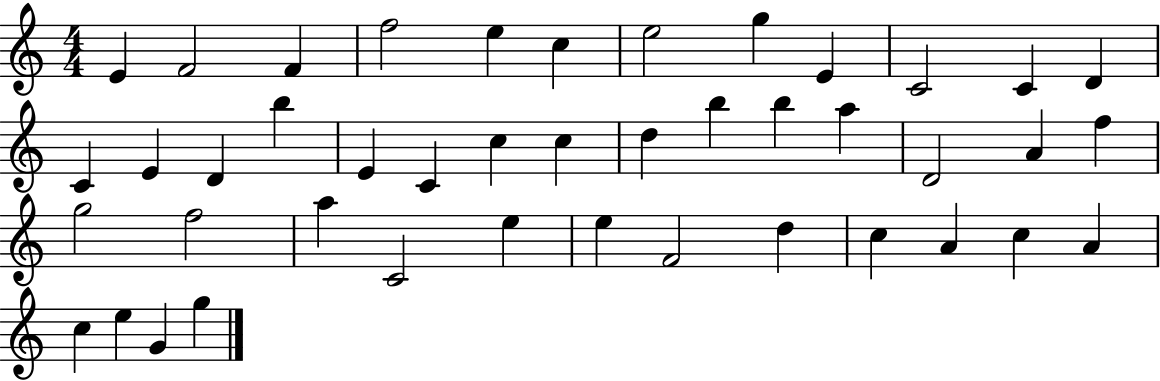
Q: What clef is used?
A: treble